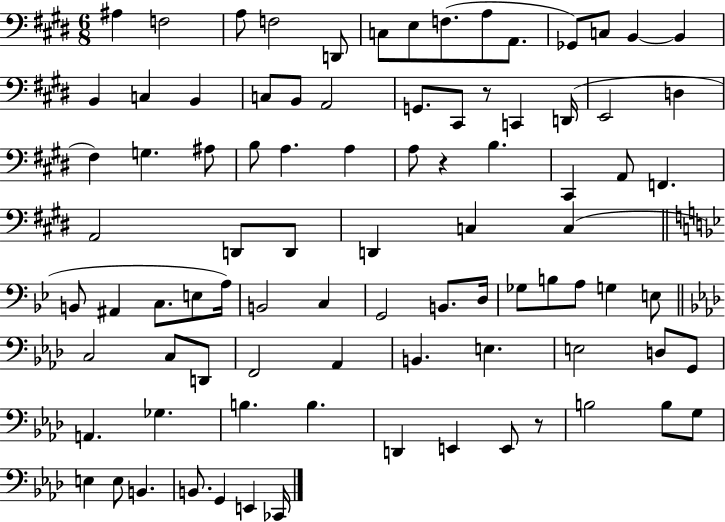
{
  \clef bass
  \numericTimeSignature
  \time 6/8
  \key e \major
  ais4 f2 | a8 f2 d,8 | c8 e8 f8.( a8 a,8. | ges,8) c8 b,4~ b,4 | \break b,4 c4 b,4 | c8 b,8 a,2 | g,8. cis,8 r8 c,4 d,16( | e,2 d4 | \break fis4) g4. ais8 | b8 a4. a4 | a8 r4 b4. | cis,4 a,8 f,4. | \break a,2 d,8 d,8 | d,4 c4 c4( | \bar "||" \break \key bes \major b,8 ais,4 c8. e8 a16) | b,2 c4 | g,2 b,8. d16 | ges8 b8 a8 g4 e8 | \break \bar "||" \break \key f \minor c2 c8 d,8 | f,2 aes,4 | b,4. e4. | e2 d8 g,8 | \break a,4. ges4. | b4. b4. | d,4 e,4 e,8 r8 | b2 b8 g8 | \break e4 e8 b,4. | b,8. g,4 e,4 ces,16 | \bar "|."
}